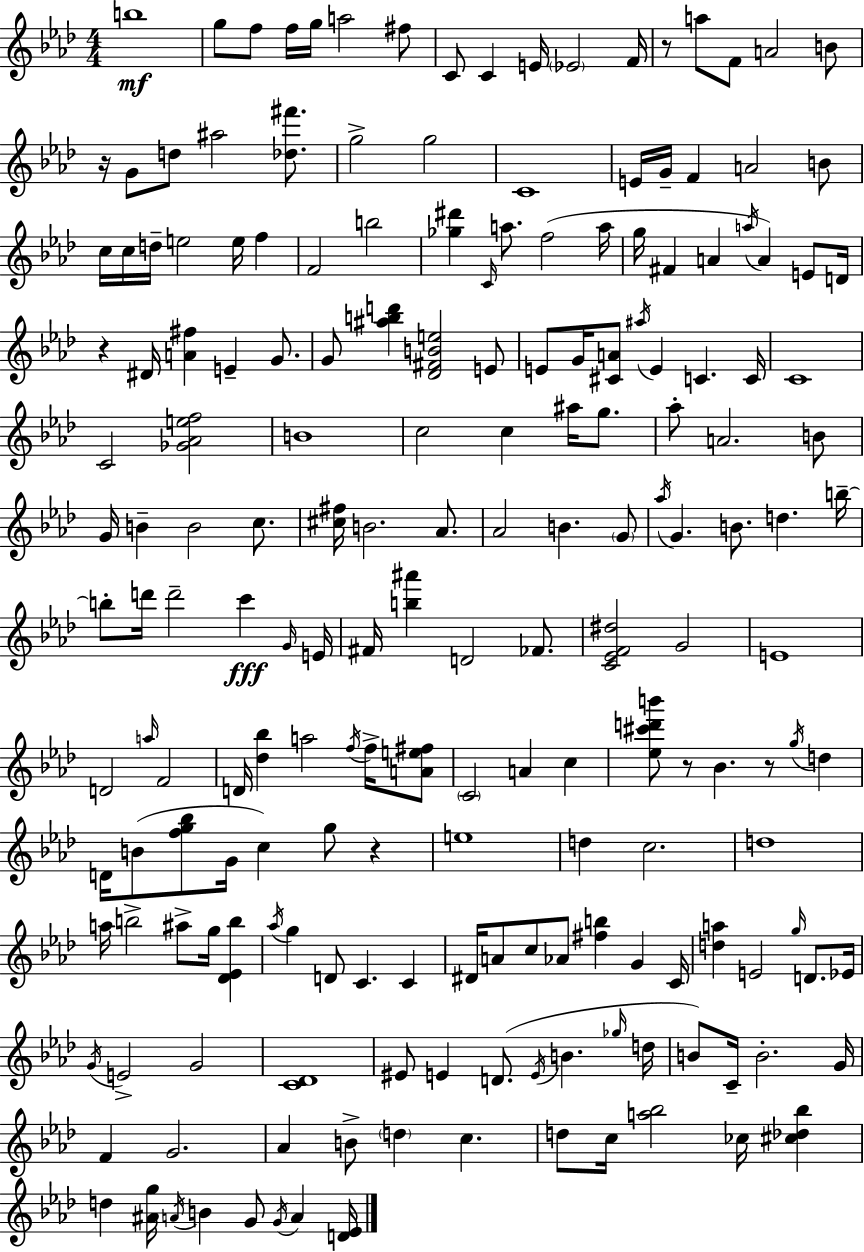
X:1
T:
M:4/4
L:1/8
K:Ab
!mf!=b8 | g f f/2 g/2 =a4 ^f | C C2 =E/2 _E4 F/2 | z =a F =A4 =B |
z/2 G =d ^a4 [_d^f']3/2 | !accent!g4 g4 | C8 | =E/2 !tenuto!G/2 F2 =A4 =B |
c/2 c/2 !tenuto!=d/2 =e4 =e/2 f2 | F4 =b4 | [_g^d']2 {C/2} =a3/2 (f4 =a/2 | g/2 ^F2 =A2 {/=a/2} =A2) =E =D/2 |
z2 ^D/2 [=A^f]2 !tenuto!=E2 G3/2 | G [^a=b=d']2 [_D^F=B=e]4 =E | =E G/2 [^C=A] {/^a/2} =E2 =C3 =C/2 | C8 |
C4 [_GA=ef]4 | =B8 | c4 c2 ^a/2 g3/2 | .a =A6 =B |
G/2 !tenuto!=B2 =B4 c3/2 | [^c^f]/2 =B6 A3/2 | A4 =B3 G | {/a/2} G3 =B3/2 =d3 !tenuto!=b/2- |
.=b =d'/2 !tenuto!=d'4 !fff!c'2 {G/2} =E/2 | ^F/2 [=b^a']2 =D4 _F3/2 | [CEF^d]4 G4 | =E8 |
=D4 {=a/2} F4 | =D/2 [_db]2 =a4 {/f/2} !accent!f/2 [=A=e^f] | C4 =A2 c2 | [e^c'=d'=b'] z _B3 z {/g/2} =d2 |
=D/2 (=B [fg_b] G/2 c2) g z2 | =e8 | =d2 c6 | =d8 |
=a/2 !accent!=b4 !accent!^a g/2 [DE=b]2 | {/a/2} g2 =D C3 C2 | ^D/2 =A c _A [^f=b]2 G2 C/2 | [=d=a]2 =E4 {g/2} =D3/2 _E/2 |
{/G/2} !accent!=E4 G4 | [CD]8 | ^E =E2 (=D3/2 {/=E/2} =B3 {_g/2} =d/2 | =B) !tenuto!C/2 .=B6 G/2 |
F2 G6 | A2 !accent!=B =d2 c3 | =d c/2 [=ab]4 _c/2 [^c_db]2 | =d2 [^Ag]/2 {/=A/2} =B2 G {/G/2} =A2 [=DE]/2 |]